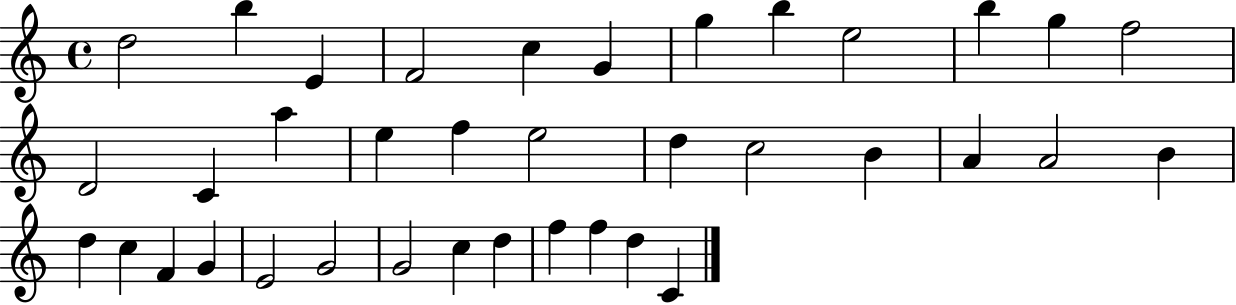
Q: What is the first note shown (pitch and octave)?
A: D5